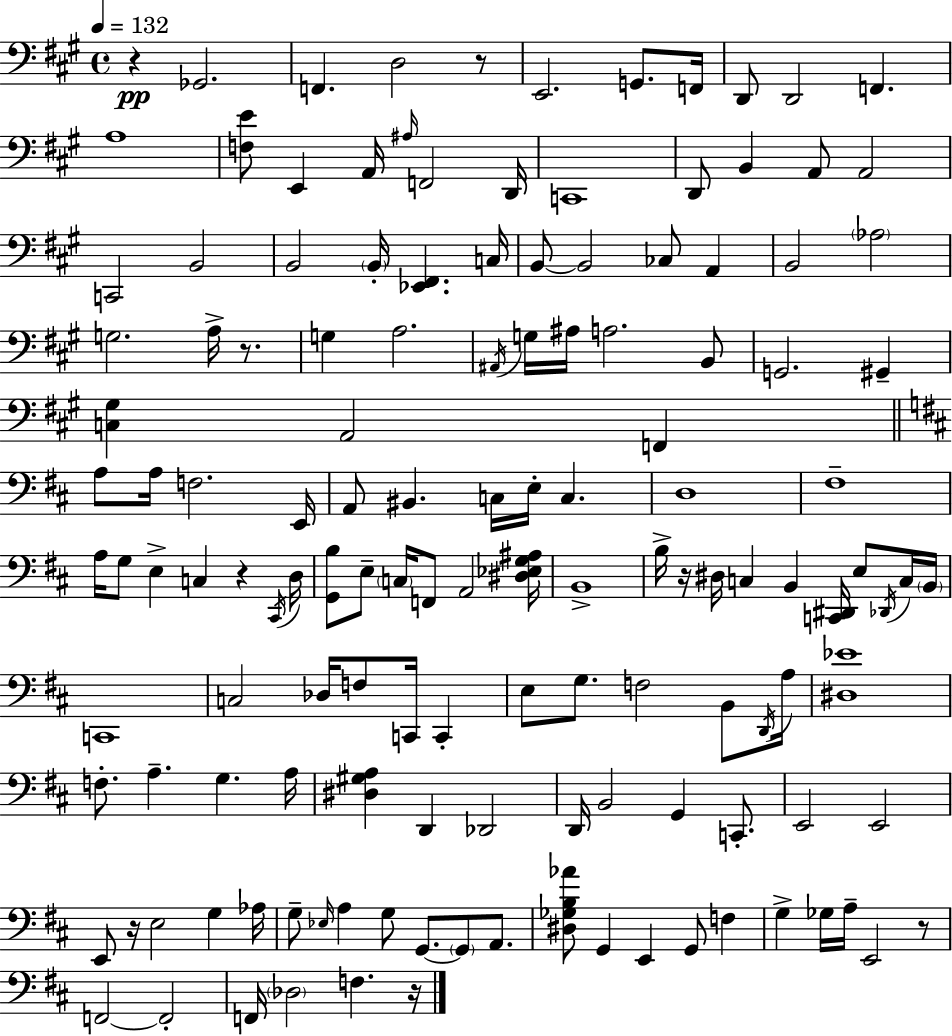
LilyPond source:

{
  \clef bass
  \time 4/4
  \defaultTimeSignature
  \key a \major
  \tempo 4 = 132
  r4\pp ges,2. | f,4. d2 r8 | e,2. g,8. f,16 | d,8 d,2 f,4. | \break a1 | <f e'>8 e,4 a,16 \grace { ais16 } f,2 d,16 | c,1 | d,8 b,4 a,8 a,2 | \break c,2 b,2 | b,2 \parenthesize b,16-. <ees, fis,>4. c16 | b,8~ b,2 ces8 a,4 | b,2 \parenthesize aes2 | \break g2. a16-> r8. | g4 a2. | \acciaccatura { ais,16 } g16 ais16 a2. b,8 | g,2. gis,4-- | \break <c gis>4 a,2 f,4 | \bar "||" \break \key b \minor a8 a16 f2. e,16 | a,8 bis,4. c16 e16-. c4. | d1 | fis1-- | \break a16 g8 e4-> c4 r4 \acciaccatura { cis,16 } d16 | <g, b>8 e8-- \parenthesize c16 f,8 a,2 <dis ees g ais>16 | b,1-> | b16-> r16 dis16 c4 b,4 <c, dis,>16 e8 \acciaccatura { des,16 } c16 \parenthesize b,16 | \break c,1 | c2 des16 f8 c,16 c,4-. | e8 g8. f2 b,8 \acciaccatura { d,16 } a16 | <dis ees'>1 | \break f8.-. a4.-- g4. a16 | <dis gis a>4 d,4 des,2 | d,16 b,2 g,4 c,8.-. | e,2 e,2 | \break e,8 r16 e2 g4 aes16 | g8-- \grace { ees16 } a4 g8 g,8.~ \parenthesize g,8 a,8. | <dis ges b aes'>8 g,4 e,4 g,8 f4 | g4-> ges16 a16-- e,2 r8 | \break f,2~ f,2-. | f,16 \parenthesize des2 f4. r16 | \bar "|."
}